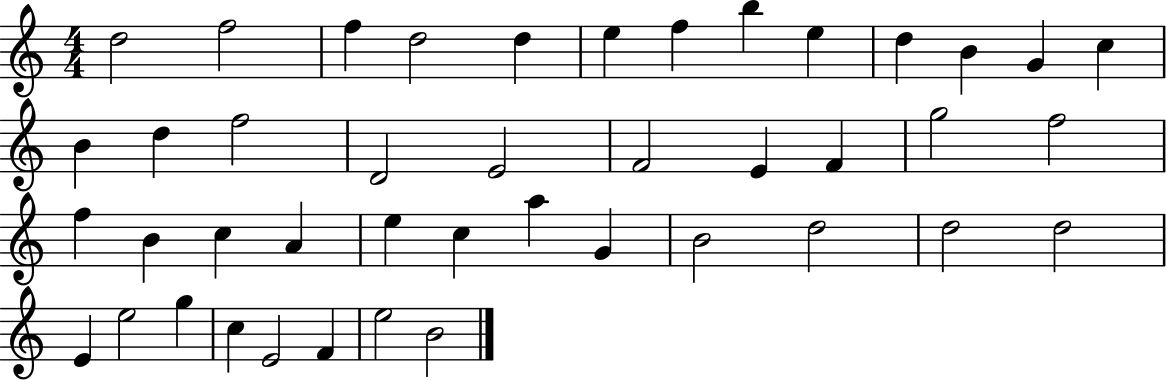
X:1
T:
M:4/4
L:1/8
K:C
d4 f4 | f2 d4 d2 | e2 f2 b2 e2 | d2 B2 G2 c2 |
B2 d2 f4 | D4 E4 | F4 E2 F2 | g4 f4 |
f2 B2 c2 A2 | e2 c2 a2 G2 | B4 d4 | d4 d4 |
E2 e4 g2 | c2 E4 F2 | e4 B4 |]